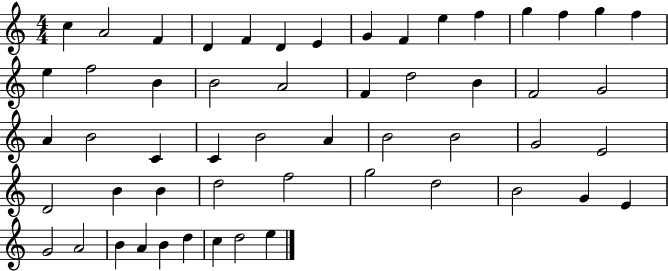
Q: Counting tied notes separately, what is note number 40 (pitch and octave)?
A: F5